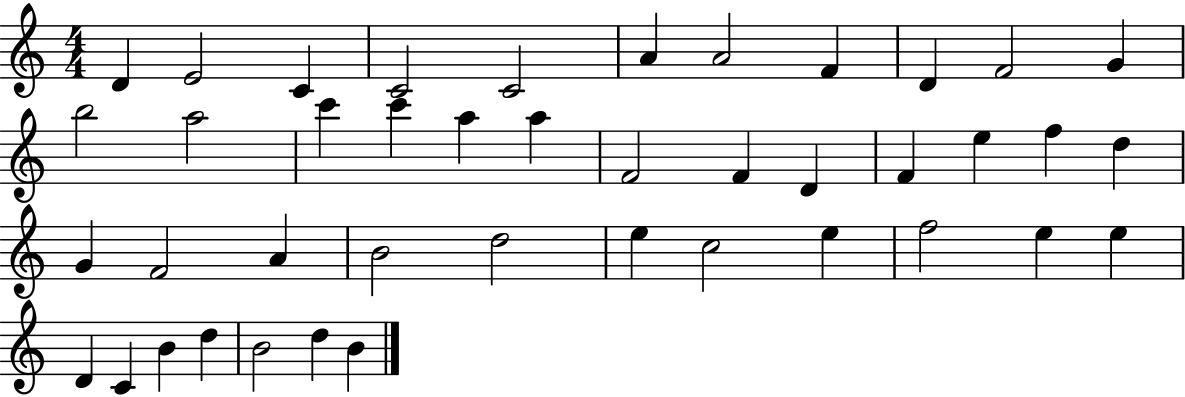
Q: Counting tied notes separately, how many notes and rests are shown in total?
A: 42